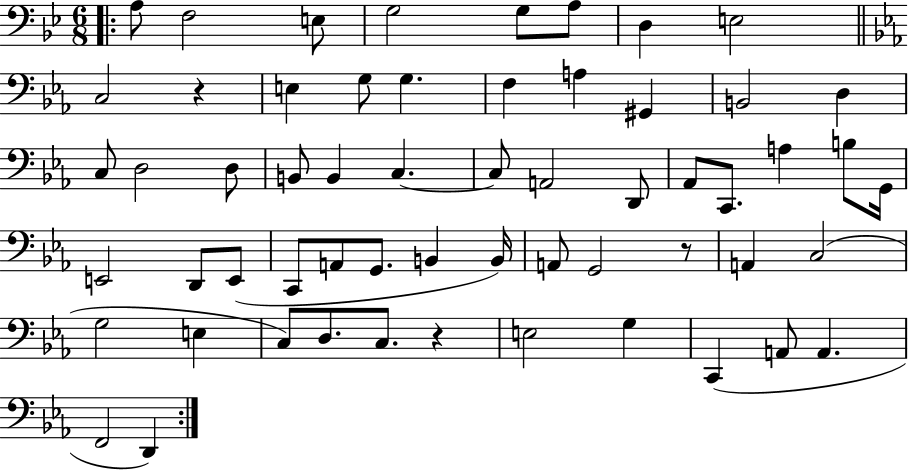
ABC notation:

X:1
T:
M:6/8
L:1/8
K:Bb clef=bass
|: A, F,4 =E, | G,4 G, A, | D,2 =E,4 ||
K:Cm clef=bass
C,4 z2 | =E,2 G, G,3 | F,2 =A,2 ^G,,2 | =B,,4 D,2 |
C, D,4 D, | =B,, =B,,2 C,3- | C, =A,,4 D,, | A,, C,,3/2 =A,2 =B, G,,/2 |
=E,,4 D,, (=E,, | C,, =A,, G,,3/2 =B,,2 =B,,/2) | =A,, G,,4 z | =A,,2 (C,4 |
G,4 =E,2 | C,) D,3/2 C,3/2 z2 | =E,4 G,2 | (C,,2 =A,, =A,,3 |
F,,4 D,,2) :|